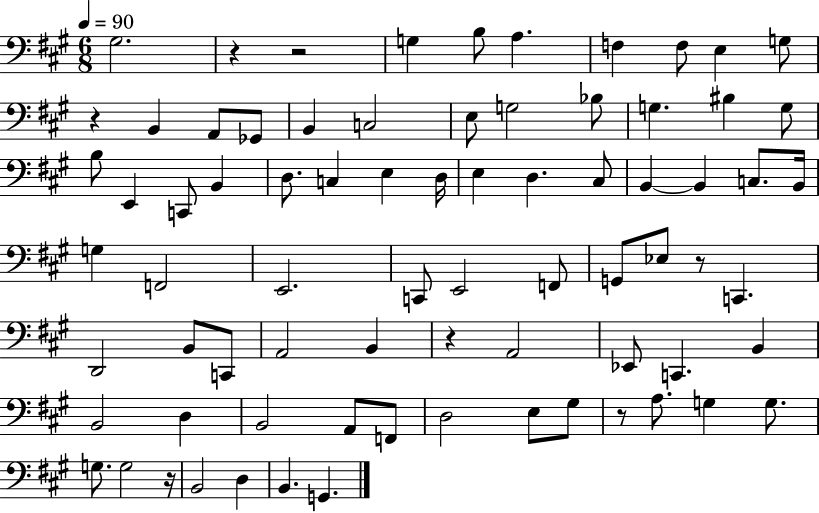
G#3/h. R/q R/h G3/q B3/e A3/q. F3/q F3/e E3/q G3/e R/q B2/q A2/e Gb2/e B2/q C3/h E3/e G3/h Bb3/e G3/q. B#3/q G3/e B3/e E2/q C2/e B2/q D3/e. C3/q E3/q D3/s E3/q D3/q. C#3/e B2/q B2/q C3/e. B2/s G3/q F2/h E2/h. C2/e E2/h F2/e G2/e Eb3/e R/e C2/q. D2/h B2/e C2/e A2/h B2/q R/q A2/h Eb2/e C2/q. B2/q B2/h D3/q B2/h A2/e F2/e D3/h E3/e G#3/e R/e A3/e. G3/q G3/e. G3/e. G3/h R/s B2/h D3/q B2/q. G2/q.